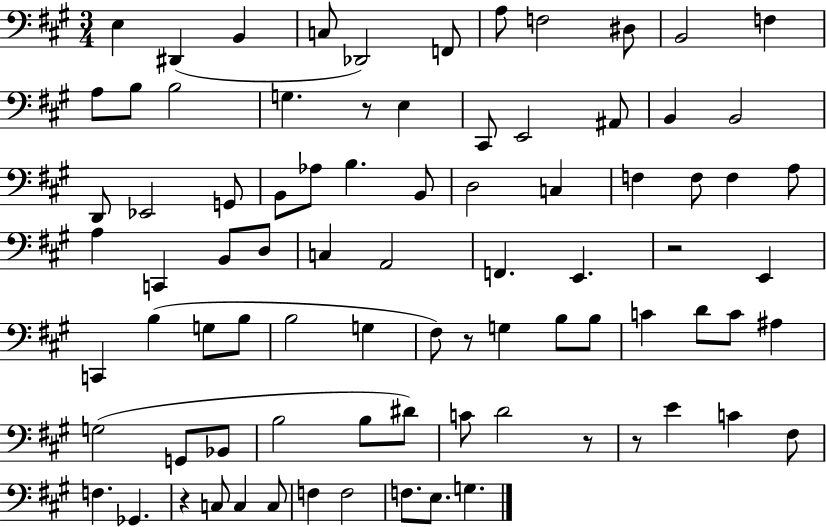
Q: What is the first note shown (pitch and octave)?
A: E3